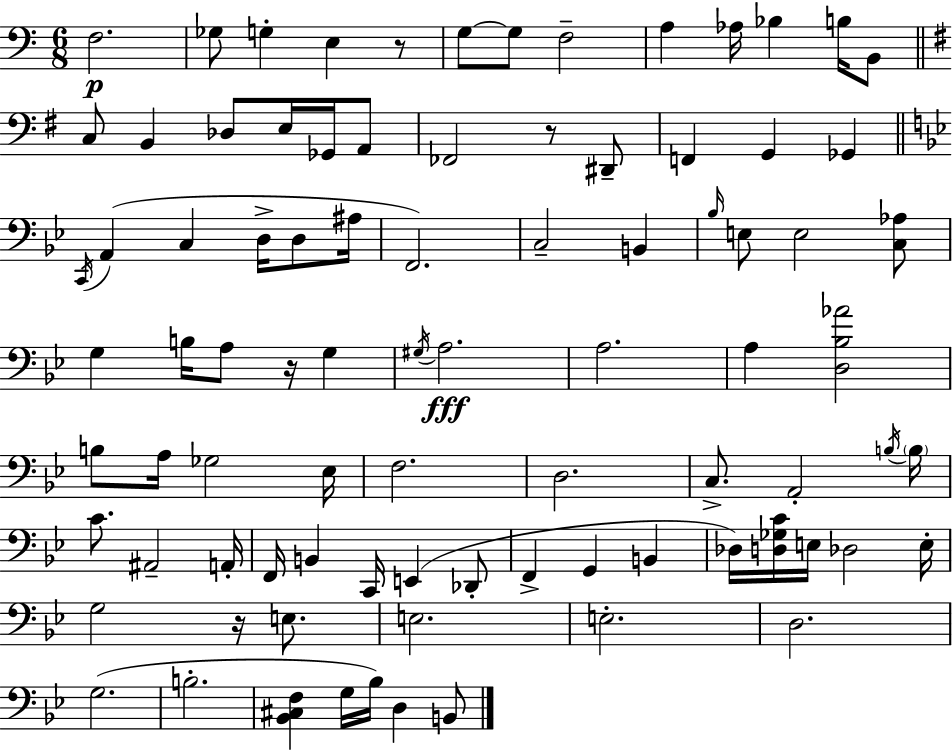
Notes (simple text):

F3/h. Gb3/e G3/q E3/q R/e G3/e G3/e F3/h A3/q Ab3/s Bb3/q B3/s B2/e C3/e B2/q Db3/e E3/s Gb2/s A2/e Fb2/h R/e D#2/e F2/q G2/q Gb2/q {C2/s} A2/q C3/q D3/s D3/e A#3/s F2/h. C3/h B2/q {Bb3/s} E3/e E3/h [C3,Ab3]/e G3/q B3/s A3/e R/s G3/q {G#3/s} A3/h. A3/h. A3/q [D3,Bb3,Ab4]/h B3/e A3/s Gb3/h Eb3/s F3/h. D3/h. C3/e. A2/h {B3/s} B3/s C4/e. A#2/h A2/s F2/s B2/q C2/s E2/q Db2/e F2/q G2/q B2/q Db3/s [D3,Gb3,C4]/s E3/s Db3/h E3/s G3/h R/s E3/e. E3/h. E3/h. D3/h. G3/h. B3/h. [Bb2,C#3,F3]/q G3/s Bb3/s D3/q B2/e